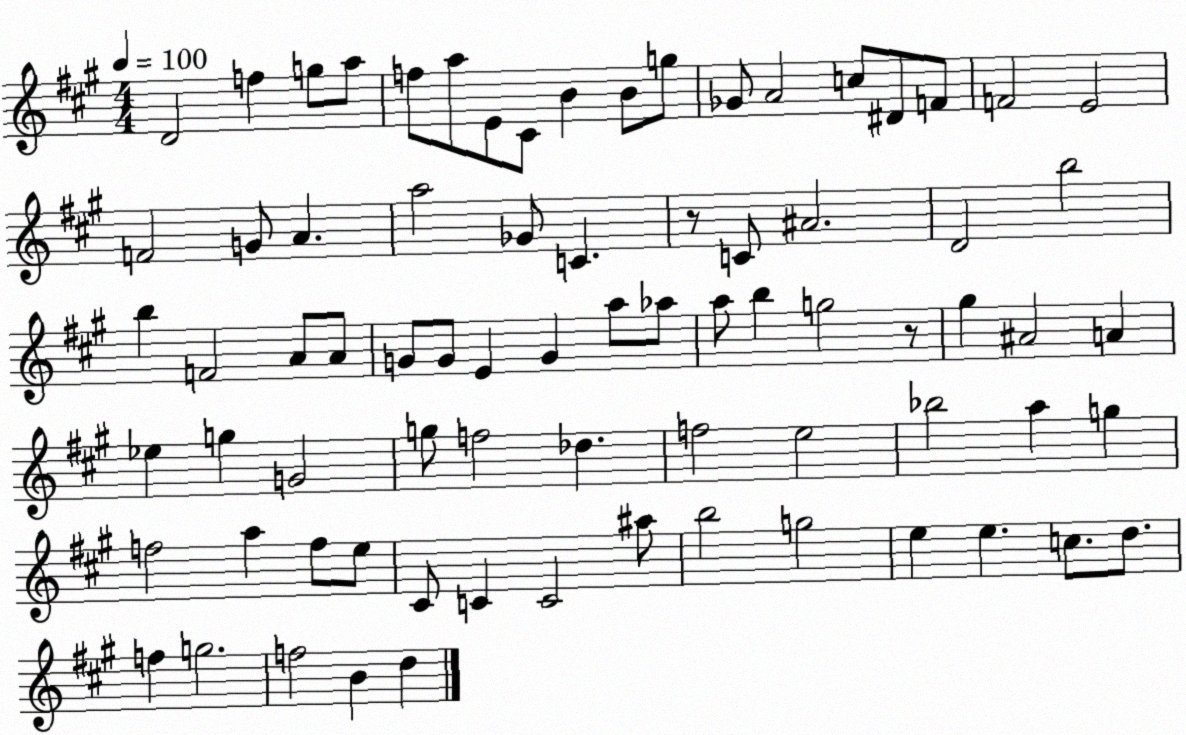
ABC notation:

X:1
T:
M:4/4
L:1/8
Q:1/4=100
K:A
D4 =f2 =g a | =f a E C B2 B =g | _G A4 =c ^D =F | =F4 E4 |
=F4 =G A3 | a4 _G =C3 | z =C ^A6 | D4 b4 |
b2 =F4 A A | =G =G E2 =G2 a _a | a b2 =g4 z | g2 ^A4 =A2 |
_e2 =g2 =G4 | =g =f4 _d3 | =f4 e4 | _b4 a2 =g2 |
=f4 a2 =f e | C =C2 =C4 ^a | b4 =g4 | e2 e3 =c3/2 d3/2 |
=f2 =g6 | =f4 B2 d2 |]